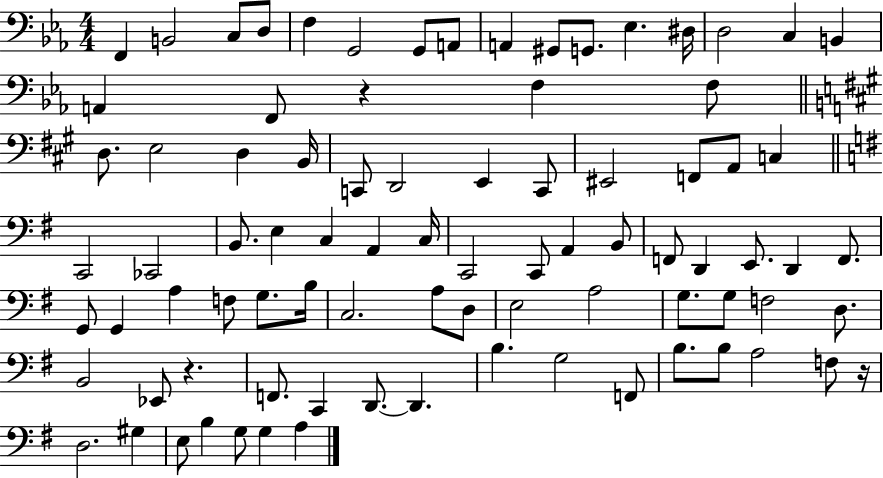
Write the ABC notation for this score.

X:1
T:
M:4/4
L:1/8
K:Eb clef=bass
F,,2 =B,,4 C, D, | F,2 G,,4 G,, =A,, | =A,,2 ^G,, =G,,3/2 E,3 ^D,/2 | D,4 C,2 =B,,2 |
=A,,2 F,, z2 F,2 F, ||
K:A clef=bass
D,3/2 E,4 D,2 B,,/2 | =C,, D,,4 E,,2 =C,, | ^E,,4 =F,, A,, =C,2 ||
K:G clef=bass
C,,4 _C,,4 | B,,3/2 E,2 C,2 A,,2 C,/2 | C,,4 C,, A,,2 B,, | =F,, D,,2 E,,3/2 D,,2 =F,,3/2 |
G,, G,,2 A,2 =F, G,3/2 B,/2 | C,6 A, D, | E,4 A,4 | G,3/2 G, =F,4 D,3/2 |
B,,4 _E,, z3 | =F,,3/2 C,,2 D,,3/2- D,,3 | B,3 G,4 =F,, | B,3/2 B, A,4 =F, z/2 |
D,6 ^G,2 | E, B,2 G, G,2 A,2 |]